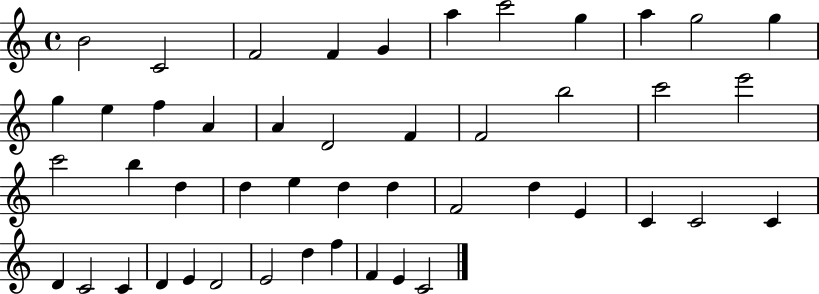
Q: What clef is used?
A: treble